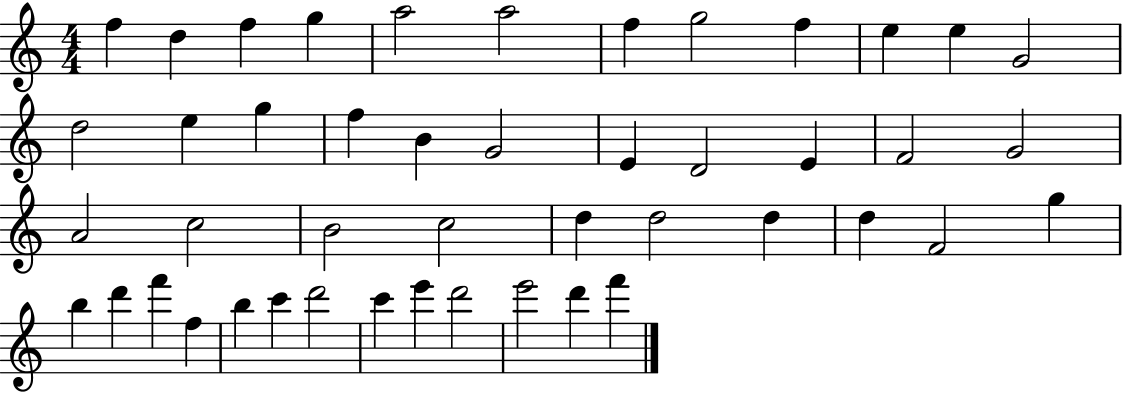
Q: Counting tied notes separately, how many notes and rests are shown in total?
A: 46